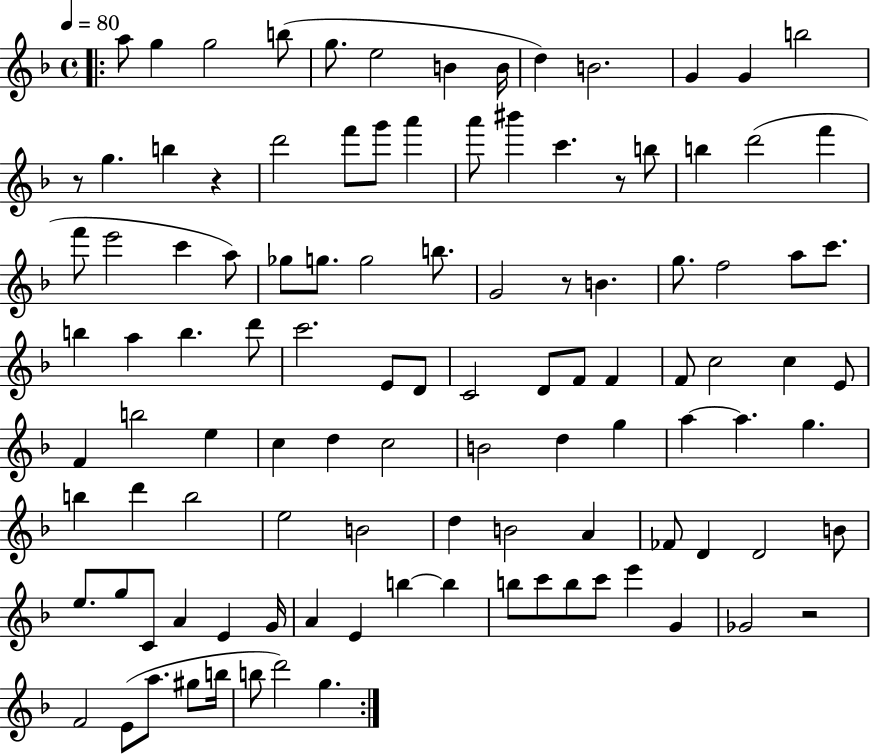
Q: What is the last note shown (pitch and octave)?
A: G5